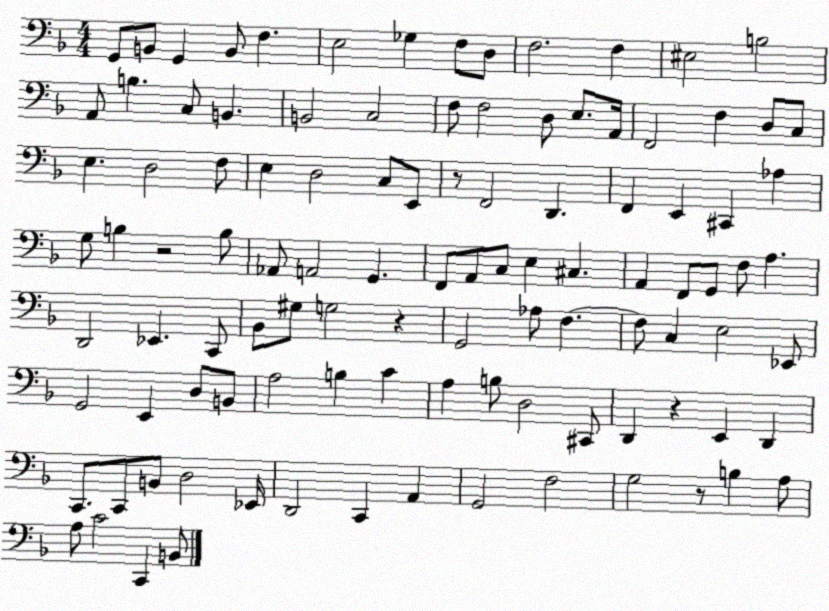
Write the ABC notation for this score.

X:1
T:
M:4/4
L:1/8
K:F clef=bass
G,, =B,, G,,2 =B,, F,3 | E,4 _G,2 F, D, | F,6 F,2 | ^E,4 =B,4 |
A,, =B,3 C, =B,,3 | =B,,4 C,4 | F, F,4 D, E,3/2 A,,/2 | F,,4 F,2 D, C, |
E,3 D,4 F, | E,2 D,4 C, E,, | z F,,4 D,,3 | F,,2 E,,2 ^C,,2 _A,2 |
G, =B,2 z4 =B, | _A,, =A,,4 G,,3 | F,, A,, C, E,2 ^C,3 | A,,2 F,, G,, F, A,3 |
D,,4 _E,,3 C,, | B,, ^G, =G,4 z2 | G,,4 _A, F,3- | F, C,2 E,4 _E,, |
G,,4 E,,2 D, =B,, | A,4 =B,2 C2 | A,2 =B, D,4 ^C,, | D,,2 z2 E,,2 D,,2 |
C,,3/2 C,, =B,, D,4 _E,,/2 | D,,4 C,,2 A,,2 | G,,4 F,4 | G,4 z =B,2 A, |
A, C4 C,,2 =B,, |]